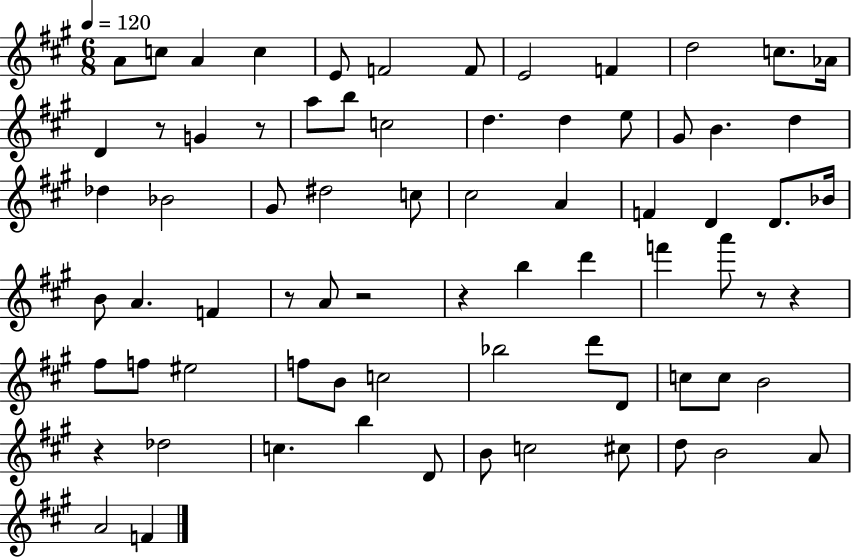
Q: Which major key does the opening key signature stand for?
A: A major